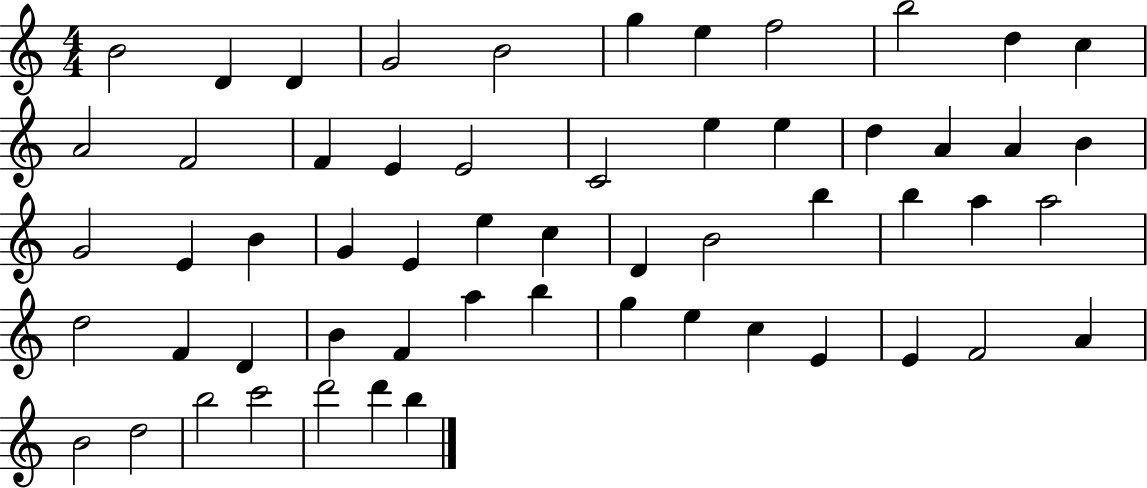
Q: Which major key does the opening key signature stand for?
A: C major